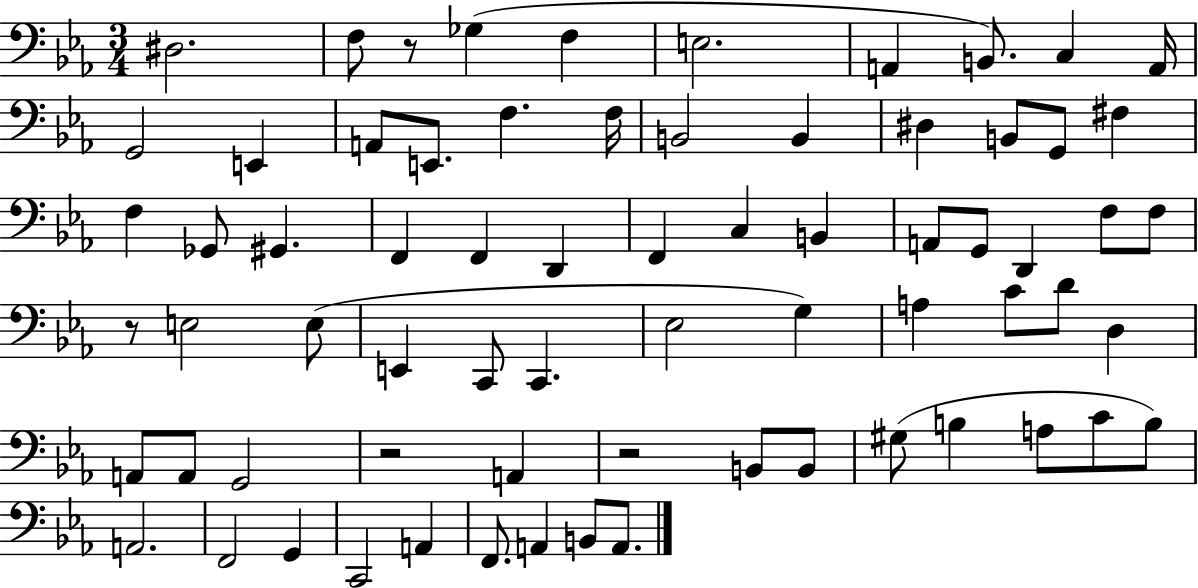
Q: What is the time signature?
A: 3/4